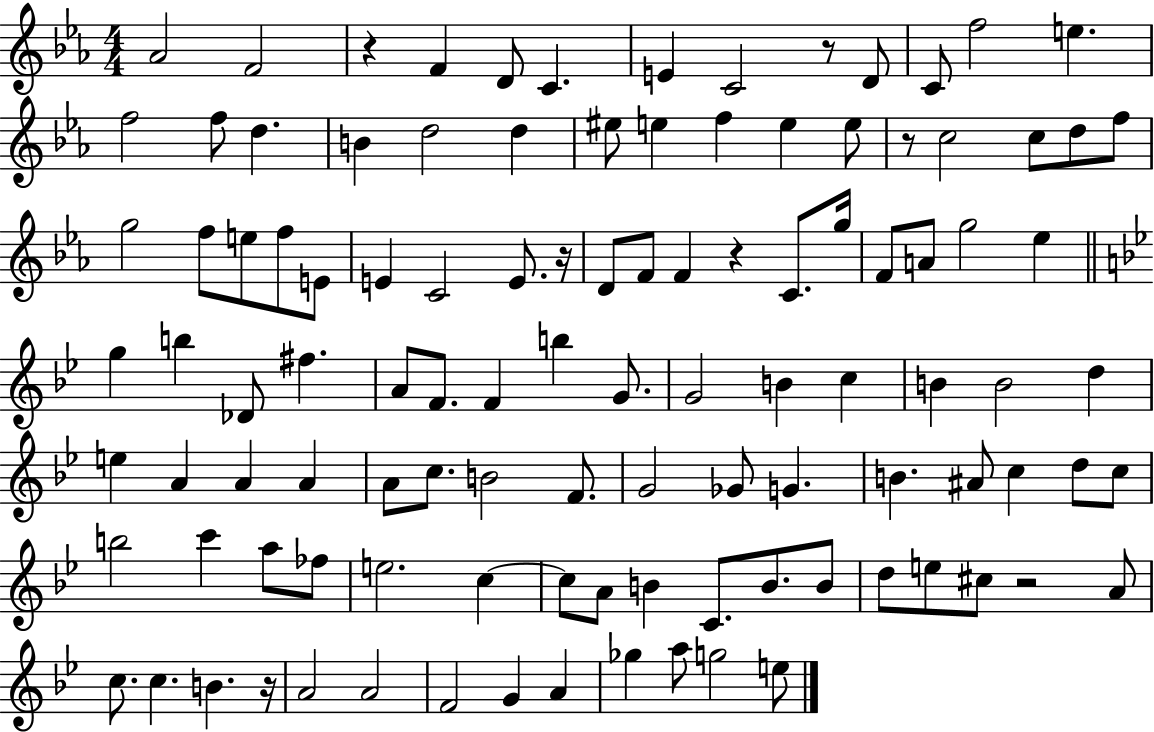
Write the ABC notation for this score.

X:1
T:
M:4/4
L:1/8
K:Eb
A4 F4 | z2 F2 D C3 | =E2 C4 z D | C f4 =e3 |
f4 f d3 | =B2 d4 d2 | ^e =e2 f2 =e2 =e | z c4 c d f |
g4 f =e f =E | =E2 C4 =E3/2 z/2 | D F F2 z2 C3/2 g/2 | F =A g4 e2 ||
K:Bb
g2 =b2 _D ^f3 | A F3/2 F2 =b2 G3/2 | G4 =B2 c2 | =B2 =B4 d2 |
=e2 A2 A2 A2 | A c3/2 =B4 F3/2 | G4 _G =G3 | =B3 ^A c2 d c |
=b4 c'2 a _f | =e6 c2- | c A =B2 C3/2 =B3/2 =B | d =e ^c z4 A |
c3/2 c3 =B3 z/2 | A4 A4 | F4 G2 A2 | _g2 a =g4 =e |]